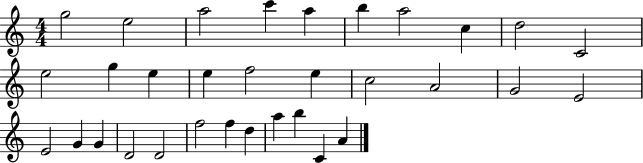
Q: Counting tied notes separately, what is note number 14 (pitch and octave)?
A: E5